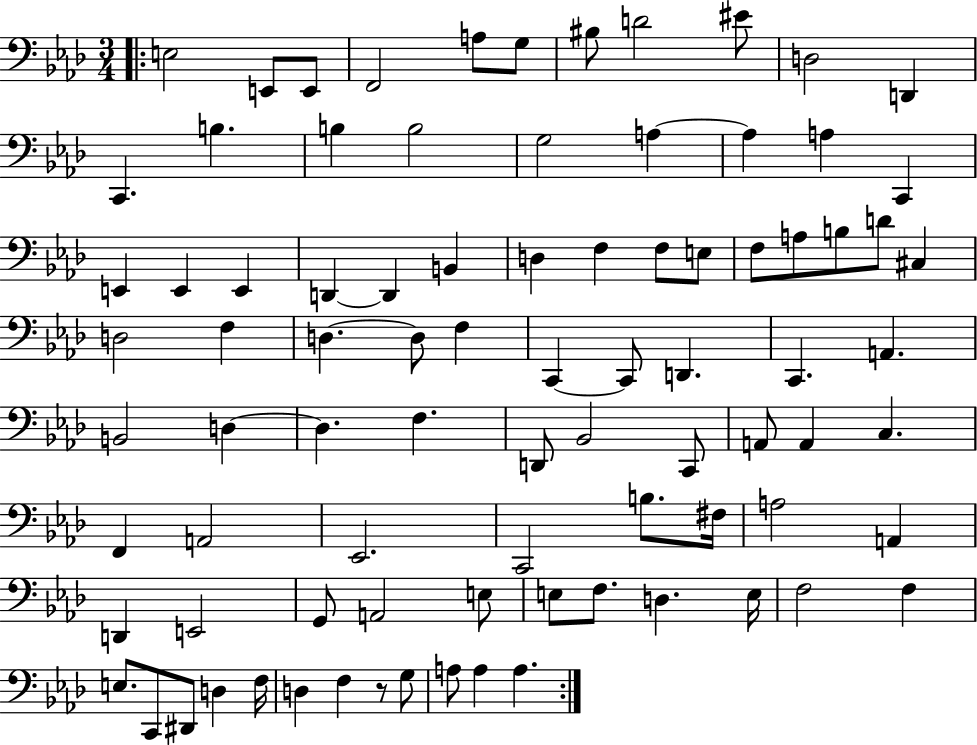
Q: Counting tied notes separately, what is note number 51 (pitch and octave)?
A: Bb2